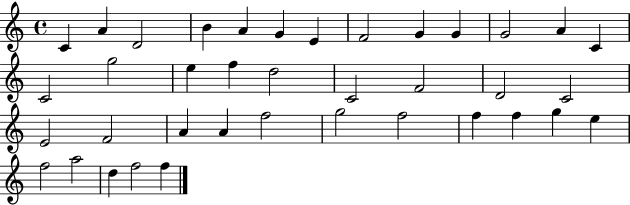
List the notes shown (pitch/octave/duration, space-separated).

C4/q A4/q D4/h B4/q A4/q G4/q E4/q F4/h G4/q G4/q G4/h A4/q C4/q C4/h G5/h E5/q F5/q D5/h C4/h F4/h D4/h C4/h E4/h F4/h A4/q A4/q F5/h G5/h F5/h F5/q F5/q G5/q E5/q F5/h A5/h D5/q F5/h F5/q